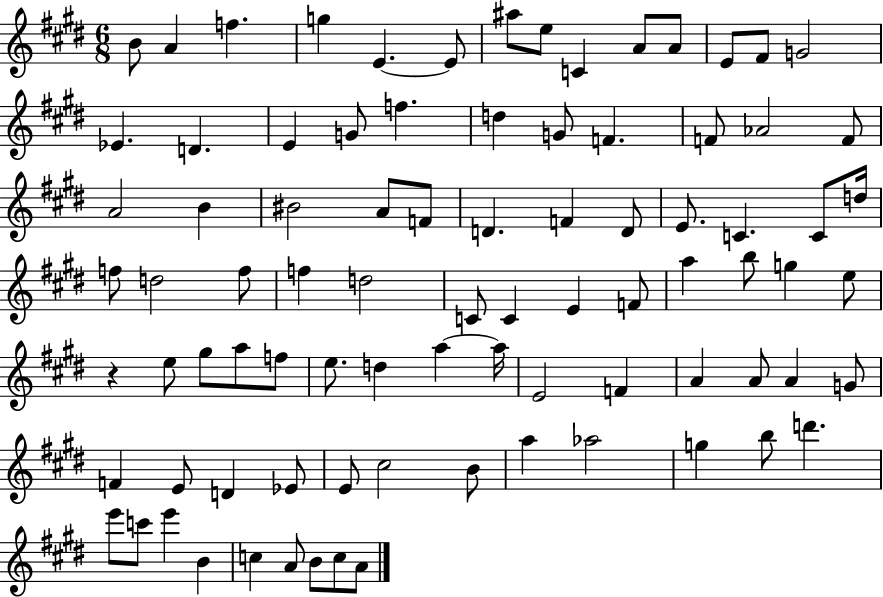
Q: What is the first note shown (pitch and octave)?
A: B4